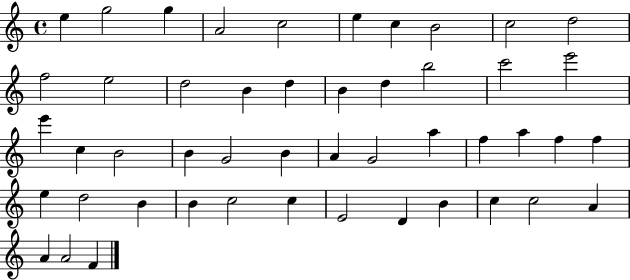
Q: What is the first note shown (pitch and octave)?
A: E5